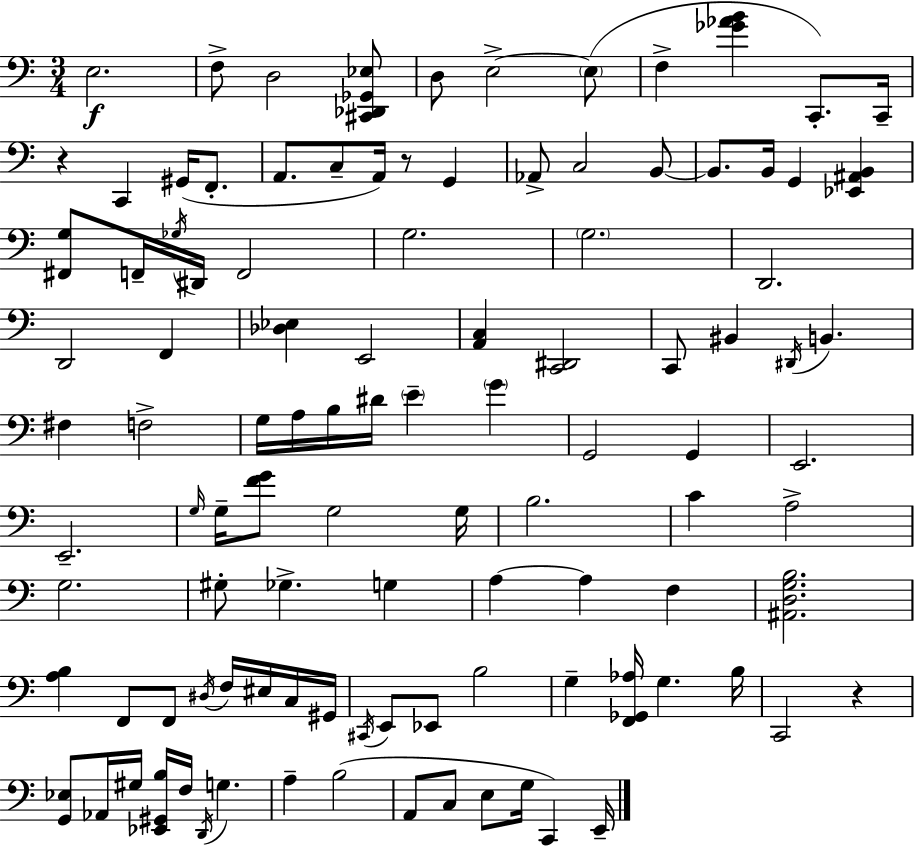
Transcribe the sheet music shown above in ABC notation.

X:1
T:
M:3/4
L:1/8
K:C clef=bass
!f!E,6 | !accent!F, D,4 [^C,,_D,,_G,,_E,] | D, !accent!E,4- (E, | !accent!F,2 [_G_AB]2 .C,,3/2) !tenuto!C,,/2 |
z2 C,,2 (^G,,/2 .F,,3/2 | A,,3/2 !tenuto!C, A,,/2) z G,,2 | !accent!_A,, C,4 B,,- | B,,3/2 B,,/2 G,,2 [_E,,^A,,B,,]2 |
[^F,,G,] !tenuto!=F,,/2 {/_G,/2} ^D,,/2 =F,,4 | G,6 | G,6 | D,,6 |
D,,4 F,,2 | [_D,_E,]2 =E,,4 | [A,,C,]2 [C,,^D,,]4 | C,, ^B,,2 {/^D,,/2} =B,,3 |
^F,2 !accent!=F,4 | G,/2 A,/2 B,/2 ^D/2 !tenuto!E2 G2 | G,,4 G,,2 | E,,6 |
!tenuto!E,,6 | {G,/2} !tenuto!G,/2 [FG] G,4 G,/2 | B,6 | C2 !accent!A,4 |
G,6 | .^G, !accent!_G,3 =G,2 | A,2- A,2 F,2 | [^A,,D,G,B,]6 |
[A,B,]2 F,, F,, {/^D,/2} F,/2 ^E,/2 C,/2 ^G,,/2 | {/^C,,/2} E,, _E,, B,4 | !tenuto!G,2 [F,,_G,,_A,]/2 =G,3 B,/2 | C,,4 z2 |
[G,,_E,] _A,,/2 ^G,/2 [_E,,^G,,B,]/2 F,/2 {/D,,/2} =G,3 | !tenuto!A,2 (B,4 | A,, C, E, G,/2 C,,2) !tenuto!E,,/2 |]